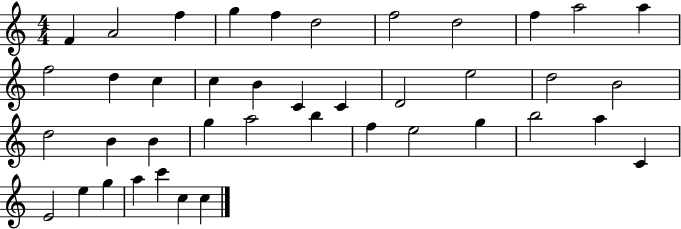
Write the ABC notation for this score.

X:1
T:
M:4/4
L:1/8
K:C
F2 A4 f2 | g2 f2 d4 | f4 d4 | f2 a4 a2 |
f4 d2 c2 | c2 B2 C2 C2 | D4 e4 | d4 B4 |
d4 B2 B2 | g2 a4 b2 | f2 e4 g2 | b4 a2 C2 |
E4 e2 g2 | a2 c'2 c2 c2 |]